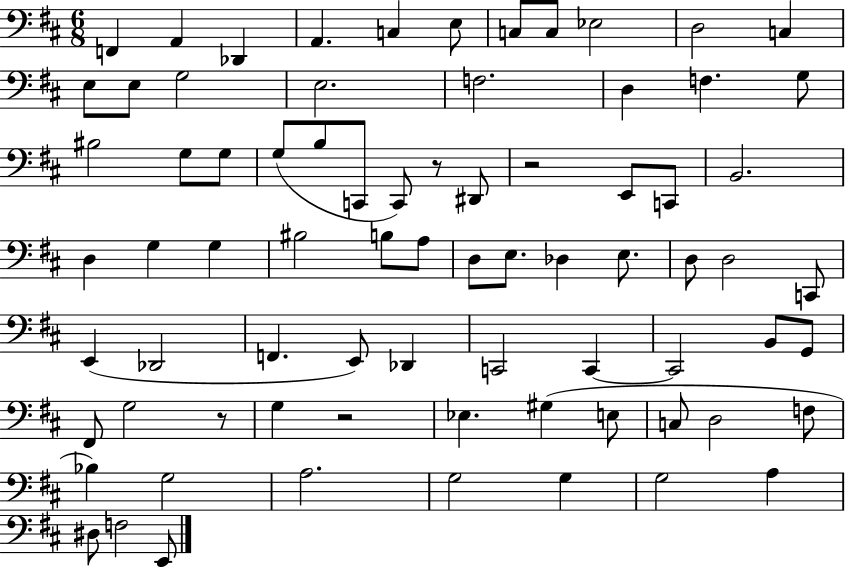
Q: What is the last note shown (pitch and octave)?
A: E2